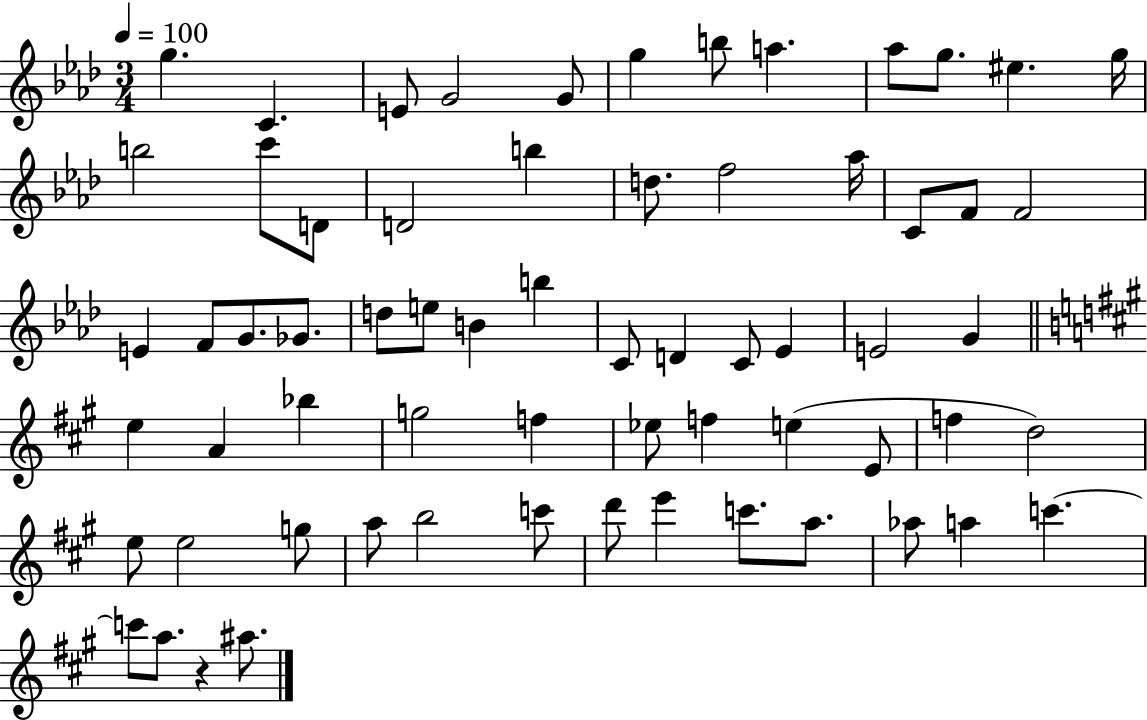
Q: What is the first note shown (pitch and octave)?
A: G5